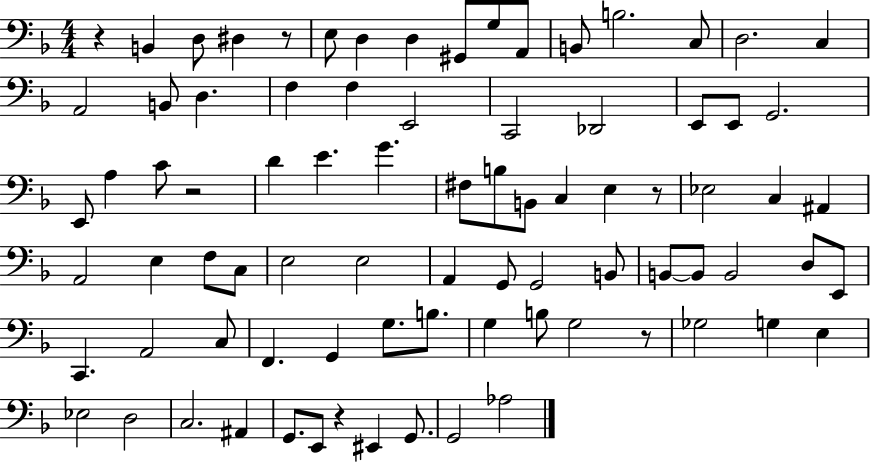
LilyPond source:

{
  \clef bass
  \numericTimeSignature
  \time 4/4
  \key f \major
  r4 b,4 d8 dis4 r8 | e8 d4 d4 gis,8 g8 a,8 | b,8 b2. c8 | d2. c4 | \break a,2 b,8 d4. | f4 f4 e,2 | c,2 des,2 | e,8 e,8 g,2. | \break e,8 a4 c'8 r2 | d'4 e'4. g'4. | fis8 b8 b,8 c4 e4 r8 | ees2 c4 ais,4 | \break a,2 e4 f8 c8 | e2 e2 | a,4 g,8 g,2 b,8 | b,8~ b,8 b,2 d8 e,8 | \break c,4. a,2 c8 | f,4. g,4 g8. b8. | g4 b8 g2 r8 | ges2 g4 e4 | \break ees2 d2 | c2. ais,4 | g,8. e,8 r4 eis,4 g,8. | g,2 aes2 | \break \bar "|."
}